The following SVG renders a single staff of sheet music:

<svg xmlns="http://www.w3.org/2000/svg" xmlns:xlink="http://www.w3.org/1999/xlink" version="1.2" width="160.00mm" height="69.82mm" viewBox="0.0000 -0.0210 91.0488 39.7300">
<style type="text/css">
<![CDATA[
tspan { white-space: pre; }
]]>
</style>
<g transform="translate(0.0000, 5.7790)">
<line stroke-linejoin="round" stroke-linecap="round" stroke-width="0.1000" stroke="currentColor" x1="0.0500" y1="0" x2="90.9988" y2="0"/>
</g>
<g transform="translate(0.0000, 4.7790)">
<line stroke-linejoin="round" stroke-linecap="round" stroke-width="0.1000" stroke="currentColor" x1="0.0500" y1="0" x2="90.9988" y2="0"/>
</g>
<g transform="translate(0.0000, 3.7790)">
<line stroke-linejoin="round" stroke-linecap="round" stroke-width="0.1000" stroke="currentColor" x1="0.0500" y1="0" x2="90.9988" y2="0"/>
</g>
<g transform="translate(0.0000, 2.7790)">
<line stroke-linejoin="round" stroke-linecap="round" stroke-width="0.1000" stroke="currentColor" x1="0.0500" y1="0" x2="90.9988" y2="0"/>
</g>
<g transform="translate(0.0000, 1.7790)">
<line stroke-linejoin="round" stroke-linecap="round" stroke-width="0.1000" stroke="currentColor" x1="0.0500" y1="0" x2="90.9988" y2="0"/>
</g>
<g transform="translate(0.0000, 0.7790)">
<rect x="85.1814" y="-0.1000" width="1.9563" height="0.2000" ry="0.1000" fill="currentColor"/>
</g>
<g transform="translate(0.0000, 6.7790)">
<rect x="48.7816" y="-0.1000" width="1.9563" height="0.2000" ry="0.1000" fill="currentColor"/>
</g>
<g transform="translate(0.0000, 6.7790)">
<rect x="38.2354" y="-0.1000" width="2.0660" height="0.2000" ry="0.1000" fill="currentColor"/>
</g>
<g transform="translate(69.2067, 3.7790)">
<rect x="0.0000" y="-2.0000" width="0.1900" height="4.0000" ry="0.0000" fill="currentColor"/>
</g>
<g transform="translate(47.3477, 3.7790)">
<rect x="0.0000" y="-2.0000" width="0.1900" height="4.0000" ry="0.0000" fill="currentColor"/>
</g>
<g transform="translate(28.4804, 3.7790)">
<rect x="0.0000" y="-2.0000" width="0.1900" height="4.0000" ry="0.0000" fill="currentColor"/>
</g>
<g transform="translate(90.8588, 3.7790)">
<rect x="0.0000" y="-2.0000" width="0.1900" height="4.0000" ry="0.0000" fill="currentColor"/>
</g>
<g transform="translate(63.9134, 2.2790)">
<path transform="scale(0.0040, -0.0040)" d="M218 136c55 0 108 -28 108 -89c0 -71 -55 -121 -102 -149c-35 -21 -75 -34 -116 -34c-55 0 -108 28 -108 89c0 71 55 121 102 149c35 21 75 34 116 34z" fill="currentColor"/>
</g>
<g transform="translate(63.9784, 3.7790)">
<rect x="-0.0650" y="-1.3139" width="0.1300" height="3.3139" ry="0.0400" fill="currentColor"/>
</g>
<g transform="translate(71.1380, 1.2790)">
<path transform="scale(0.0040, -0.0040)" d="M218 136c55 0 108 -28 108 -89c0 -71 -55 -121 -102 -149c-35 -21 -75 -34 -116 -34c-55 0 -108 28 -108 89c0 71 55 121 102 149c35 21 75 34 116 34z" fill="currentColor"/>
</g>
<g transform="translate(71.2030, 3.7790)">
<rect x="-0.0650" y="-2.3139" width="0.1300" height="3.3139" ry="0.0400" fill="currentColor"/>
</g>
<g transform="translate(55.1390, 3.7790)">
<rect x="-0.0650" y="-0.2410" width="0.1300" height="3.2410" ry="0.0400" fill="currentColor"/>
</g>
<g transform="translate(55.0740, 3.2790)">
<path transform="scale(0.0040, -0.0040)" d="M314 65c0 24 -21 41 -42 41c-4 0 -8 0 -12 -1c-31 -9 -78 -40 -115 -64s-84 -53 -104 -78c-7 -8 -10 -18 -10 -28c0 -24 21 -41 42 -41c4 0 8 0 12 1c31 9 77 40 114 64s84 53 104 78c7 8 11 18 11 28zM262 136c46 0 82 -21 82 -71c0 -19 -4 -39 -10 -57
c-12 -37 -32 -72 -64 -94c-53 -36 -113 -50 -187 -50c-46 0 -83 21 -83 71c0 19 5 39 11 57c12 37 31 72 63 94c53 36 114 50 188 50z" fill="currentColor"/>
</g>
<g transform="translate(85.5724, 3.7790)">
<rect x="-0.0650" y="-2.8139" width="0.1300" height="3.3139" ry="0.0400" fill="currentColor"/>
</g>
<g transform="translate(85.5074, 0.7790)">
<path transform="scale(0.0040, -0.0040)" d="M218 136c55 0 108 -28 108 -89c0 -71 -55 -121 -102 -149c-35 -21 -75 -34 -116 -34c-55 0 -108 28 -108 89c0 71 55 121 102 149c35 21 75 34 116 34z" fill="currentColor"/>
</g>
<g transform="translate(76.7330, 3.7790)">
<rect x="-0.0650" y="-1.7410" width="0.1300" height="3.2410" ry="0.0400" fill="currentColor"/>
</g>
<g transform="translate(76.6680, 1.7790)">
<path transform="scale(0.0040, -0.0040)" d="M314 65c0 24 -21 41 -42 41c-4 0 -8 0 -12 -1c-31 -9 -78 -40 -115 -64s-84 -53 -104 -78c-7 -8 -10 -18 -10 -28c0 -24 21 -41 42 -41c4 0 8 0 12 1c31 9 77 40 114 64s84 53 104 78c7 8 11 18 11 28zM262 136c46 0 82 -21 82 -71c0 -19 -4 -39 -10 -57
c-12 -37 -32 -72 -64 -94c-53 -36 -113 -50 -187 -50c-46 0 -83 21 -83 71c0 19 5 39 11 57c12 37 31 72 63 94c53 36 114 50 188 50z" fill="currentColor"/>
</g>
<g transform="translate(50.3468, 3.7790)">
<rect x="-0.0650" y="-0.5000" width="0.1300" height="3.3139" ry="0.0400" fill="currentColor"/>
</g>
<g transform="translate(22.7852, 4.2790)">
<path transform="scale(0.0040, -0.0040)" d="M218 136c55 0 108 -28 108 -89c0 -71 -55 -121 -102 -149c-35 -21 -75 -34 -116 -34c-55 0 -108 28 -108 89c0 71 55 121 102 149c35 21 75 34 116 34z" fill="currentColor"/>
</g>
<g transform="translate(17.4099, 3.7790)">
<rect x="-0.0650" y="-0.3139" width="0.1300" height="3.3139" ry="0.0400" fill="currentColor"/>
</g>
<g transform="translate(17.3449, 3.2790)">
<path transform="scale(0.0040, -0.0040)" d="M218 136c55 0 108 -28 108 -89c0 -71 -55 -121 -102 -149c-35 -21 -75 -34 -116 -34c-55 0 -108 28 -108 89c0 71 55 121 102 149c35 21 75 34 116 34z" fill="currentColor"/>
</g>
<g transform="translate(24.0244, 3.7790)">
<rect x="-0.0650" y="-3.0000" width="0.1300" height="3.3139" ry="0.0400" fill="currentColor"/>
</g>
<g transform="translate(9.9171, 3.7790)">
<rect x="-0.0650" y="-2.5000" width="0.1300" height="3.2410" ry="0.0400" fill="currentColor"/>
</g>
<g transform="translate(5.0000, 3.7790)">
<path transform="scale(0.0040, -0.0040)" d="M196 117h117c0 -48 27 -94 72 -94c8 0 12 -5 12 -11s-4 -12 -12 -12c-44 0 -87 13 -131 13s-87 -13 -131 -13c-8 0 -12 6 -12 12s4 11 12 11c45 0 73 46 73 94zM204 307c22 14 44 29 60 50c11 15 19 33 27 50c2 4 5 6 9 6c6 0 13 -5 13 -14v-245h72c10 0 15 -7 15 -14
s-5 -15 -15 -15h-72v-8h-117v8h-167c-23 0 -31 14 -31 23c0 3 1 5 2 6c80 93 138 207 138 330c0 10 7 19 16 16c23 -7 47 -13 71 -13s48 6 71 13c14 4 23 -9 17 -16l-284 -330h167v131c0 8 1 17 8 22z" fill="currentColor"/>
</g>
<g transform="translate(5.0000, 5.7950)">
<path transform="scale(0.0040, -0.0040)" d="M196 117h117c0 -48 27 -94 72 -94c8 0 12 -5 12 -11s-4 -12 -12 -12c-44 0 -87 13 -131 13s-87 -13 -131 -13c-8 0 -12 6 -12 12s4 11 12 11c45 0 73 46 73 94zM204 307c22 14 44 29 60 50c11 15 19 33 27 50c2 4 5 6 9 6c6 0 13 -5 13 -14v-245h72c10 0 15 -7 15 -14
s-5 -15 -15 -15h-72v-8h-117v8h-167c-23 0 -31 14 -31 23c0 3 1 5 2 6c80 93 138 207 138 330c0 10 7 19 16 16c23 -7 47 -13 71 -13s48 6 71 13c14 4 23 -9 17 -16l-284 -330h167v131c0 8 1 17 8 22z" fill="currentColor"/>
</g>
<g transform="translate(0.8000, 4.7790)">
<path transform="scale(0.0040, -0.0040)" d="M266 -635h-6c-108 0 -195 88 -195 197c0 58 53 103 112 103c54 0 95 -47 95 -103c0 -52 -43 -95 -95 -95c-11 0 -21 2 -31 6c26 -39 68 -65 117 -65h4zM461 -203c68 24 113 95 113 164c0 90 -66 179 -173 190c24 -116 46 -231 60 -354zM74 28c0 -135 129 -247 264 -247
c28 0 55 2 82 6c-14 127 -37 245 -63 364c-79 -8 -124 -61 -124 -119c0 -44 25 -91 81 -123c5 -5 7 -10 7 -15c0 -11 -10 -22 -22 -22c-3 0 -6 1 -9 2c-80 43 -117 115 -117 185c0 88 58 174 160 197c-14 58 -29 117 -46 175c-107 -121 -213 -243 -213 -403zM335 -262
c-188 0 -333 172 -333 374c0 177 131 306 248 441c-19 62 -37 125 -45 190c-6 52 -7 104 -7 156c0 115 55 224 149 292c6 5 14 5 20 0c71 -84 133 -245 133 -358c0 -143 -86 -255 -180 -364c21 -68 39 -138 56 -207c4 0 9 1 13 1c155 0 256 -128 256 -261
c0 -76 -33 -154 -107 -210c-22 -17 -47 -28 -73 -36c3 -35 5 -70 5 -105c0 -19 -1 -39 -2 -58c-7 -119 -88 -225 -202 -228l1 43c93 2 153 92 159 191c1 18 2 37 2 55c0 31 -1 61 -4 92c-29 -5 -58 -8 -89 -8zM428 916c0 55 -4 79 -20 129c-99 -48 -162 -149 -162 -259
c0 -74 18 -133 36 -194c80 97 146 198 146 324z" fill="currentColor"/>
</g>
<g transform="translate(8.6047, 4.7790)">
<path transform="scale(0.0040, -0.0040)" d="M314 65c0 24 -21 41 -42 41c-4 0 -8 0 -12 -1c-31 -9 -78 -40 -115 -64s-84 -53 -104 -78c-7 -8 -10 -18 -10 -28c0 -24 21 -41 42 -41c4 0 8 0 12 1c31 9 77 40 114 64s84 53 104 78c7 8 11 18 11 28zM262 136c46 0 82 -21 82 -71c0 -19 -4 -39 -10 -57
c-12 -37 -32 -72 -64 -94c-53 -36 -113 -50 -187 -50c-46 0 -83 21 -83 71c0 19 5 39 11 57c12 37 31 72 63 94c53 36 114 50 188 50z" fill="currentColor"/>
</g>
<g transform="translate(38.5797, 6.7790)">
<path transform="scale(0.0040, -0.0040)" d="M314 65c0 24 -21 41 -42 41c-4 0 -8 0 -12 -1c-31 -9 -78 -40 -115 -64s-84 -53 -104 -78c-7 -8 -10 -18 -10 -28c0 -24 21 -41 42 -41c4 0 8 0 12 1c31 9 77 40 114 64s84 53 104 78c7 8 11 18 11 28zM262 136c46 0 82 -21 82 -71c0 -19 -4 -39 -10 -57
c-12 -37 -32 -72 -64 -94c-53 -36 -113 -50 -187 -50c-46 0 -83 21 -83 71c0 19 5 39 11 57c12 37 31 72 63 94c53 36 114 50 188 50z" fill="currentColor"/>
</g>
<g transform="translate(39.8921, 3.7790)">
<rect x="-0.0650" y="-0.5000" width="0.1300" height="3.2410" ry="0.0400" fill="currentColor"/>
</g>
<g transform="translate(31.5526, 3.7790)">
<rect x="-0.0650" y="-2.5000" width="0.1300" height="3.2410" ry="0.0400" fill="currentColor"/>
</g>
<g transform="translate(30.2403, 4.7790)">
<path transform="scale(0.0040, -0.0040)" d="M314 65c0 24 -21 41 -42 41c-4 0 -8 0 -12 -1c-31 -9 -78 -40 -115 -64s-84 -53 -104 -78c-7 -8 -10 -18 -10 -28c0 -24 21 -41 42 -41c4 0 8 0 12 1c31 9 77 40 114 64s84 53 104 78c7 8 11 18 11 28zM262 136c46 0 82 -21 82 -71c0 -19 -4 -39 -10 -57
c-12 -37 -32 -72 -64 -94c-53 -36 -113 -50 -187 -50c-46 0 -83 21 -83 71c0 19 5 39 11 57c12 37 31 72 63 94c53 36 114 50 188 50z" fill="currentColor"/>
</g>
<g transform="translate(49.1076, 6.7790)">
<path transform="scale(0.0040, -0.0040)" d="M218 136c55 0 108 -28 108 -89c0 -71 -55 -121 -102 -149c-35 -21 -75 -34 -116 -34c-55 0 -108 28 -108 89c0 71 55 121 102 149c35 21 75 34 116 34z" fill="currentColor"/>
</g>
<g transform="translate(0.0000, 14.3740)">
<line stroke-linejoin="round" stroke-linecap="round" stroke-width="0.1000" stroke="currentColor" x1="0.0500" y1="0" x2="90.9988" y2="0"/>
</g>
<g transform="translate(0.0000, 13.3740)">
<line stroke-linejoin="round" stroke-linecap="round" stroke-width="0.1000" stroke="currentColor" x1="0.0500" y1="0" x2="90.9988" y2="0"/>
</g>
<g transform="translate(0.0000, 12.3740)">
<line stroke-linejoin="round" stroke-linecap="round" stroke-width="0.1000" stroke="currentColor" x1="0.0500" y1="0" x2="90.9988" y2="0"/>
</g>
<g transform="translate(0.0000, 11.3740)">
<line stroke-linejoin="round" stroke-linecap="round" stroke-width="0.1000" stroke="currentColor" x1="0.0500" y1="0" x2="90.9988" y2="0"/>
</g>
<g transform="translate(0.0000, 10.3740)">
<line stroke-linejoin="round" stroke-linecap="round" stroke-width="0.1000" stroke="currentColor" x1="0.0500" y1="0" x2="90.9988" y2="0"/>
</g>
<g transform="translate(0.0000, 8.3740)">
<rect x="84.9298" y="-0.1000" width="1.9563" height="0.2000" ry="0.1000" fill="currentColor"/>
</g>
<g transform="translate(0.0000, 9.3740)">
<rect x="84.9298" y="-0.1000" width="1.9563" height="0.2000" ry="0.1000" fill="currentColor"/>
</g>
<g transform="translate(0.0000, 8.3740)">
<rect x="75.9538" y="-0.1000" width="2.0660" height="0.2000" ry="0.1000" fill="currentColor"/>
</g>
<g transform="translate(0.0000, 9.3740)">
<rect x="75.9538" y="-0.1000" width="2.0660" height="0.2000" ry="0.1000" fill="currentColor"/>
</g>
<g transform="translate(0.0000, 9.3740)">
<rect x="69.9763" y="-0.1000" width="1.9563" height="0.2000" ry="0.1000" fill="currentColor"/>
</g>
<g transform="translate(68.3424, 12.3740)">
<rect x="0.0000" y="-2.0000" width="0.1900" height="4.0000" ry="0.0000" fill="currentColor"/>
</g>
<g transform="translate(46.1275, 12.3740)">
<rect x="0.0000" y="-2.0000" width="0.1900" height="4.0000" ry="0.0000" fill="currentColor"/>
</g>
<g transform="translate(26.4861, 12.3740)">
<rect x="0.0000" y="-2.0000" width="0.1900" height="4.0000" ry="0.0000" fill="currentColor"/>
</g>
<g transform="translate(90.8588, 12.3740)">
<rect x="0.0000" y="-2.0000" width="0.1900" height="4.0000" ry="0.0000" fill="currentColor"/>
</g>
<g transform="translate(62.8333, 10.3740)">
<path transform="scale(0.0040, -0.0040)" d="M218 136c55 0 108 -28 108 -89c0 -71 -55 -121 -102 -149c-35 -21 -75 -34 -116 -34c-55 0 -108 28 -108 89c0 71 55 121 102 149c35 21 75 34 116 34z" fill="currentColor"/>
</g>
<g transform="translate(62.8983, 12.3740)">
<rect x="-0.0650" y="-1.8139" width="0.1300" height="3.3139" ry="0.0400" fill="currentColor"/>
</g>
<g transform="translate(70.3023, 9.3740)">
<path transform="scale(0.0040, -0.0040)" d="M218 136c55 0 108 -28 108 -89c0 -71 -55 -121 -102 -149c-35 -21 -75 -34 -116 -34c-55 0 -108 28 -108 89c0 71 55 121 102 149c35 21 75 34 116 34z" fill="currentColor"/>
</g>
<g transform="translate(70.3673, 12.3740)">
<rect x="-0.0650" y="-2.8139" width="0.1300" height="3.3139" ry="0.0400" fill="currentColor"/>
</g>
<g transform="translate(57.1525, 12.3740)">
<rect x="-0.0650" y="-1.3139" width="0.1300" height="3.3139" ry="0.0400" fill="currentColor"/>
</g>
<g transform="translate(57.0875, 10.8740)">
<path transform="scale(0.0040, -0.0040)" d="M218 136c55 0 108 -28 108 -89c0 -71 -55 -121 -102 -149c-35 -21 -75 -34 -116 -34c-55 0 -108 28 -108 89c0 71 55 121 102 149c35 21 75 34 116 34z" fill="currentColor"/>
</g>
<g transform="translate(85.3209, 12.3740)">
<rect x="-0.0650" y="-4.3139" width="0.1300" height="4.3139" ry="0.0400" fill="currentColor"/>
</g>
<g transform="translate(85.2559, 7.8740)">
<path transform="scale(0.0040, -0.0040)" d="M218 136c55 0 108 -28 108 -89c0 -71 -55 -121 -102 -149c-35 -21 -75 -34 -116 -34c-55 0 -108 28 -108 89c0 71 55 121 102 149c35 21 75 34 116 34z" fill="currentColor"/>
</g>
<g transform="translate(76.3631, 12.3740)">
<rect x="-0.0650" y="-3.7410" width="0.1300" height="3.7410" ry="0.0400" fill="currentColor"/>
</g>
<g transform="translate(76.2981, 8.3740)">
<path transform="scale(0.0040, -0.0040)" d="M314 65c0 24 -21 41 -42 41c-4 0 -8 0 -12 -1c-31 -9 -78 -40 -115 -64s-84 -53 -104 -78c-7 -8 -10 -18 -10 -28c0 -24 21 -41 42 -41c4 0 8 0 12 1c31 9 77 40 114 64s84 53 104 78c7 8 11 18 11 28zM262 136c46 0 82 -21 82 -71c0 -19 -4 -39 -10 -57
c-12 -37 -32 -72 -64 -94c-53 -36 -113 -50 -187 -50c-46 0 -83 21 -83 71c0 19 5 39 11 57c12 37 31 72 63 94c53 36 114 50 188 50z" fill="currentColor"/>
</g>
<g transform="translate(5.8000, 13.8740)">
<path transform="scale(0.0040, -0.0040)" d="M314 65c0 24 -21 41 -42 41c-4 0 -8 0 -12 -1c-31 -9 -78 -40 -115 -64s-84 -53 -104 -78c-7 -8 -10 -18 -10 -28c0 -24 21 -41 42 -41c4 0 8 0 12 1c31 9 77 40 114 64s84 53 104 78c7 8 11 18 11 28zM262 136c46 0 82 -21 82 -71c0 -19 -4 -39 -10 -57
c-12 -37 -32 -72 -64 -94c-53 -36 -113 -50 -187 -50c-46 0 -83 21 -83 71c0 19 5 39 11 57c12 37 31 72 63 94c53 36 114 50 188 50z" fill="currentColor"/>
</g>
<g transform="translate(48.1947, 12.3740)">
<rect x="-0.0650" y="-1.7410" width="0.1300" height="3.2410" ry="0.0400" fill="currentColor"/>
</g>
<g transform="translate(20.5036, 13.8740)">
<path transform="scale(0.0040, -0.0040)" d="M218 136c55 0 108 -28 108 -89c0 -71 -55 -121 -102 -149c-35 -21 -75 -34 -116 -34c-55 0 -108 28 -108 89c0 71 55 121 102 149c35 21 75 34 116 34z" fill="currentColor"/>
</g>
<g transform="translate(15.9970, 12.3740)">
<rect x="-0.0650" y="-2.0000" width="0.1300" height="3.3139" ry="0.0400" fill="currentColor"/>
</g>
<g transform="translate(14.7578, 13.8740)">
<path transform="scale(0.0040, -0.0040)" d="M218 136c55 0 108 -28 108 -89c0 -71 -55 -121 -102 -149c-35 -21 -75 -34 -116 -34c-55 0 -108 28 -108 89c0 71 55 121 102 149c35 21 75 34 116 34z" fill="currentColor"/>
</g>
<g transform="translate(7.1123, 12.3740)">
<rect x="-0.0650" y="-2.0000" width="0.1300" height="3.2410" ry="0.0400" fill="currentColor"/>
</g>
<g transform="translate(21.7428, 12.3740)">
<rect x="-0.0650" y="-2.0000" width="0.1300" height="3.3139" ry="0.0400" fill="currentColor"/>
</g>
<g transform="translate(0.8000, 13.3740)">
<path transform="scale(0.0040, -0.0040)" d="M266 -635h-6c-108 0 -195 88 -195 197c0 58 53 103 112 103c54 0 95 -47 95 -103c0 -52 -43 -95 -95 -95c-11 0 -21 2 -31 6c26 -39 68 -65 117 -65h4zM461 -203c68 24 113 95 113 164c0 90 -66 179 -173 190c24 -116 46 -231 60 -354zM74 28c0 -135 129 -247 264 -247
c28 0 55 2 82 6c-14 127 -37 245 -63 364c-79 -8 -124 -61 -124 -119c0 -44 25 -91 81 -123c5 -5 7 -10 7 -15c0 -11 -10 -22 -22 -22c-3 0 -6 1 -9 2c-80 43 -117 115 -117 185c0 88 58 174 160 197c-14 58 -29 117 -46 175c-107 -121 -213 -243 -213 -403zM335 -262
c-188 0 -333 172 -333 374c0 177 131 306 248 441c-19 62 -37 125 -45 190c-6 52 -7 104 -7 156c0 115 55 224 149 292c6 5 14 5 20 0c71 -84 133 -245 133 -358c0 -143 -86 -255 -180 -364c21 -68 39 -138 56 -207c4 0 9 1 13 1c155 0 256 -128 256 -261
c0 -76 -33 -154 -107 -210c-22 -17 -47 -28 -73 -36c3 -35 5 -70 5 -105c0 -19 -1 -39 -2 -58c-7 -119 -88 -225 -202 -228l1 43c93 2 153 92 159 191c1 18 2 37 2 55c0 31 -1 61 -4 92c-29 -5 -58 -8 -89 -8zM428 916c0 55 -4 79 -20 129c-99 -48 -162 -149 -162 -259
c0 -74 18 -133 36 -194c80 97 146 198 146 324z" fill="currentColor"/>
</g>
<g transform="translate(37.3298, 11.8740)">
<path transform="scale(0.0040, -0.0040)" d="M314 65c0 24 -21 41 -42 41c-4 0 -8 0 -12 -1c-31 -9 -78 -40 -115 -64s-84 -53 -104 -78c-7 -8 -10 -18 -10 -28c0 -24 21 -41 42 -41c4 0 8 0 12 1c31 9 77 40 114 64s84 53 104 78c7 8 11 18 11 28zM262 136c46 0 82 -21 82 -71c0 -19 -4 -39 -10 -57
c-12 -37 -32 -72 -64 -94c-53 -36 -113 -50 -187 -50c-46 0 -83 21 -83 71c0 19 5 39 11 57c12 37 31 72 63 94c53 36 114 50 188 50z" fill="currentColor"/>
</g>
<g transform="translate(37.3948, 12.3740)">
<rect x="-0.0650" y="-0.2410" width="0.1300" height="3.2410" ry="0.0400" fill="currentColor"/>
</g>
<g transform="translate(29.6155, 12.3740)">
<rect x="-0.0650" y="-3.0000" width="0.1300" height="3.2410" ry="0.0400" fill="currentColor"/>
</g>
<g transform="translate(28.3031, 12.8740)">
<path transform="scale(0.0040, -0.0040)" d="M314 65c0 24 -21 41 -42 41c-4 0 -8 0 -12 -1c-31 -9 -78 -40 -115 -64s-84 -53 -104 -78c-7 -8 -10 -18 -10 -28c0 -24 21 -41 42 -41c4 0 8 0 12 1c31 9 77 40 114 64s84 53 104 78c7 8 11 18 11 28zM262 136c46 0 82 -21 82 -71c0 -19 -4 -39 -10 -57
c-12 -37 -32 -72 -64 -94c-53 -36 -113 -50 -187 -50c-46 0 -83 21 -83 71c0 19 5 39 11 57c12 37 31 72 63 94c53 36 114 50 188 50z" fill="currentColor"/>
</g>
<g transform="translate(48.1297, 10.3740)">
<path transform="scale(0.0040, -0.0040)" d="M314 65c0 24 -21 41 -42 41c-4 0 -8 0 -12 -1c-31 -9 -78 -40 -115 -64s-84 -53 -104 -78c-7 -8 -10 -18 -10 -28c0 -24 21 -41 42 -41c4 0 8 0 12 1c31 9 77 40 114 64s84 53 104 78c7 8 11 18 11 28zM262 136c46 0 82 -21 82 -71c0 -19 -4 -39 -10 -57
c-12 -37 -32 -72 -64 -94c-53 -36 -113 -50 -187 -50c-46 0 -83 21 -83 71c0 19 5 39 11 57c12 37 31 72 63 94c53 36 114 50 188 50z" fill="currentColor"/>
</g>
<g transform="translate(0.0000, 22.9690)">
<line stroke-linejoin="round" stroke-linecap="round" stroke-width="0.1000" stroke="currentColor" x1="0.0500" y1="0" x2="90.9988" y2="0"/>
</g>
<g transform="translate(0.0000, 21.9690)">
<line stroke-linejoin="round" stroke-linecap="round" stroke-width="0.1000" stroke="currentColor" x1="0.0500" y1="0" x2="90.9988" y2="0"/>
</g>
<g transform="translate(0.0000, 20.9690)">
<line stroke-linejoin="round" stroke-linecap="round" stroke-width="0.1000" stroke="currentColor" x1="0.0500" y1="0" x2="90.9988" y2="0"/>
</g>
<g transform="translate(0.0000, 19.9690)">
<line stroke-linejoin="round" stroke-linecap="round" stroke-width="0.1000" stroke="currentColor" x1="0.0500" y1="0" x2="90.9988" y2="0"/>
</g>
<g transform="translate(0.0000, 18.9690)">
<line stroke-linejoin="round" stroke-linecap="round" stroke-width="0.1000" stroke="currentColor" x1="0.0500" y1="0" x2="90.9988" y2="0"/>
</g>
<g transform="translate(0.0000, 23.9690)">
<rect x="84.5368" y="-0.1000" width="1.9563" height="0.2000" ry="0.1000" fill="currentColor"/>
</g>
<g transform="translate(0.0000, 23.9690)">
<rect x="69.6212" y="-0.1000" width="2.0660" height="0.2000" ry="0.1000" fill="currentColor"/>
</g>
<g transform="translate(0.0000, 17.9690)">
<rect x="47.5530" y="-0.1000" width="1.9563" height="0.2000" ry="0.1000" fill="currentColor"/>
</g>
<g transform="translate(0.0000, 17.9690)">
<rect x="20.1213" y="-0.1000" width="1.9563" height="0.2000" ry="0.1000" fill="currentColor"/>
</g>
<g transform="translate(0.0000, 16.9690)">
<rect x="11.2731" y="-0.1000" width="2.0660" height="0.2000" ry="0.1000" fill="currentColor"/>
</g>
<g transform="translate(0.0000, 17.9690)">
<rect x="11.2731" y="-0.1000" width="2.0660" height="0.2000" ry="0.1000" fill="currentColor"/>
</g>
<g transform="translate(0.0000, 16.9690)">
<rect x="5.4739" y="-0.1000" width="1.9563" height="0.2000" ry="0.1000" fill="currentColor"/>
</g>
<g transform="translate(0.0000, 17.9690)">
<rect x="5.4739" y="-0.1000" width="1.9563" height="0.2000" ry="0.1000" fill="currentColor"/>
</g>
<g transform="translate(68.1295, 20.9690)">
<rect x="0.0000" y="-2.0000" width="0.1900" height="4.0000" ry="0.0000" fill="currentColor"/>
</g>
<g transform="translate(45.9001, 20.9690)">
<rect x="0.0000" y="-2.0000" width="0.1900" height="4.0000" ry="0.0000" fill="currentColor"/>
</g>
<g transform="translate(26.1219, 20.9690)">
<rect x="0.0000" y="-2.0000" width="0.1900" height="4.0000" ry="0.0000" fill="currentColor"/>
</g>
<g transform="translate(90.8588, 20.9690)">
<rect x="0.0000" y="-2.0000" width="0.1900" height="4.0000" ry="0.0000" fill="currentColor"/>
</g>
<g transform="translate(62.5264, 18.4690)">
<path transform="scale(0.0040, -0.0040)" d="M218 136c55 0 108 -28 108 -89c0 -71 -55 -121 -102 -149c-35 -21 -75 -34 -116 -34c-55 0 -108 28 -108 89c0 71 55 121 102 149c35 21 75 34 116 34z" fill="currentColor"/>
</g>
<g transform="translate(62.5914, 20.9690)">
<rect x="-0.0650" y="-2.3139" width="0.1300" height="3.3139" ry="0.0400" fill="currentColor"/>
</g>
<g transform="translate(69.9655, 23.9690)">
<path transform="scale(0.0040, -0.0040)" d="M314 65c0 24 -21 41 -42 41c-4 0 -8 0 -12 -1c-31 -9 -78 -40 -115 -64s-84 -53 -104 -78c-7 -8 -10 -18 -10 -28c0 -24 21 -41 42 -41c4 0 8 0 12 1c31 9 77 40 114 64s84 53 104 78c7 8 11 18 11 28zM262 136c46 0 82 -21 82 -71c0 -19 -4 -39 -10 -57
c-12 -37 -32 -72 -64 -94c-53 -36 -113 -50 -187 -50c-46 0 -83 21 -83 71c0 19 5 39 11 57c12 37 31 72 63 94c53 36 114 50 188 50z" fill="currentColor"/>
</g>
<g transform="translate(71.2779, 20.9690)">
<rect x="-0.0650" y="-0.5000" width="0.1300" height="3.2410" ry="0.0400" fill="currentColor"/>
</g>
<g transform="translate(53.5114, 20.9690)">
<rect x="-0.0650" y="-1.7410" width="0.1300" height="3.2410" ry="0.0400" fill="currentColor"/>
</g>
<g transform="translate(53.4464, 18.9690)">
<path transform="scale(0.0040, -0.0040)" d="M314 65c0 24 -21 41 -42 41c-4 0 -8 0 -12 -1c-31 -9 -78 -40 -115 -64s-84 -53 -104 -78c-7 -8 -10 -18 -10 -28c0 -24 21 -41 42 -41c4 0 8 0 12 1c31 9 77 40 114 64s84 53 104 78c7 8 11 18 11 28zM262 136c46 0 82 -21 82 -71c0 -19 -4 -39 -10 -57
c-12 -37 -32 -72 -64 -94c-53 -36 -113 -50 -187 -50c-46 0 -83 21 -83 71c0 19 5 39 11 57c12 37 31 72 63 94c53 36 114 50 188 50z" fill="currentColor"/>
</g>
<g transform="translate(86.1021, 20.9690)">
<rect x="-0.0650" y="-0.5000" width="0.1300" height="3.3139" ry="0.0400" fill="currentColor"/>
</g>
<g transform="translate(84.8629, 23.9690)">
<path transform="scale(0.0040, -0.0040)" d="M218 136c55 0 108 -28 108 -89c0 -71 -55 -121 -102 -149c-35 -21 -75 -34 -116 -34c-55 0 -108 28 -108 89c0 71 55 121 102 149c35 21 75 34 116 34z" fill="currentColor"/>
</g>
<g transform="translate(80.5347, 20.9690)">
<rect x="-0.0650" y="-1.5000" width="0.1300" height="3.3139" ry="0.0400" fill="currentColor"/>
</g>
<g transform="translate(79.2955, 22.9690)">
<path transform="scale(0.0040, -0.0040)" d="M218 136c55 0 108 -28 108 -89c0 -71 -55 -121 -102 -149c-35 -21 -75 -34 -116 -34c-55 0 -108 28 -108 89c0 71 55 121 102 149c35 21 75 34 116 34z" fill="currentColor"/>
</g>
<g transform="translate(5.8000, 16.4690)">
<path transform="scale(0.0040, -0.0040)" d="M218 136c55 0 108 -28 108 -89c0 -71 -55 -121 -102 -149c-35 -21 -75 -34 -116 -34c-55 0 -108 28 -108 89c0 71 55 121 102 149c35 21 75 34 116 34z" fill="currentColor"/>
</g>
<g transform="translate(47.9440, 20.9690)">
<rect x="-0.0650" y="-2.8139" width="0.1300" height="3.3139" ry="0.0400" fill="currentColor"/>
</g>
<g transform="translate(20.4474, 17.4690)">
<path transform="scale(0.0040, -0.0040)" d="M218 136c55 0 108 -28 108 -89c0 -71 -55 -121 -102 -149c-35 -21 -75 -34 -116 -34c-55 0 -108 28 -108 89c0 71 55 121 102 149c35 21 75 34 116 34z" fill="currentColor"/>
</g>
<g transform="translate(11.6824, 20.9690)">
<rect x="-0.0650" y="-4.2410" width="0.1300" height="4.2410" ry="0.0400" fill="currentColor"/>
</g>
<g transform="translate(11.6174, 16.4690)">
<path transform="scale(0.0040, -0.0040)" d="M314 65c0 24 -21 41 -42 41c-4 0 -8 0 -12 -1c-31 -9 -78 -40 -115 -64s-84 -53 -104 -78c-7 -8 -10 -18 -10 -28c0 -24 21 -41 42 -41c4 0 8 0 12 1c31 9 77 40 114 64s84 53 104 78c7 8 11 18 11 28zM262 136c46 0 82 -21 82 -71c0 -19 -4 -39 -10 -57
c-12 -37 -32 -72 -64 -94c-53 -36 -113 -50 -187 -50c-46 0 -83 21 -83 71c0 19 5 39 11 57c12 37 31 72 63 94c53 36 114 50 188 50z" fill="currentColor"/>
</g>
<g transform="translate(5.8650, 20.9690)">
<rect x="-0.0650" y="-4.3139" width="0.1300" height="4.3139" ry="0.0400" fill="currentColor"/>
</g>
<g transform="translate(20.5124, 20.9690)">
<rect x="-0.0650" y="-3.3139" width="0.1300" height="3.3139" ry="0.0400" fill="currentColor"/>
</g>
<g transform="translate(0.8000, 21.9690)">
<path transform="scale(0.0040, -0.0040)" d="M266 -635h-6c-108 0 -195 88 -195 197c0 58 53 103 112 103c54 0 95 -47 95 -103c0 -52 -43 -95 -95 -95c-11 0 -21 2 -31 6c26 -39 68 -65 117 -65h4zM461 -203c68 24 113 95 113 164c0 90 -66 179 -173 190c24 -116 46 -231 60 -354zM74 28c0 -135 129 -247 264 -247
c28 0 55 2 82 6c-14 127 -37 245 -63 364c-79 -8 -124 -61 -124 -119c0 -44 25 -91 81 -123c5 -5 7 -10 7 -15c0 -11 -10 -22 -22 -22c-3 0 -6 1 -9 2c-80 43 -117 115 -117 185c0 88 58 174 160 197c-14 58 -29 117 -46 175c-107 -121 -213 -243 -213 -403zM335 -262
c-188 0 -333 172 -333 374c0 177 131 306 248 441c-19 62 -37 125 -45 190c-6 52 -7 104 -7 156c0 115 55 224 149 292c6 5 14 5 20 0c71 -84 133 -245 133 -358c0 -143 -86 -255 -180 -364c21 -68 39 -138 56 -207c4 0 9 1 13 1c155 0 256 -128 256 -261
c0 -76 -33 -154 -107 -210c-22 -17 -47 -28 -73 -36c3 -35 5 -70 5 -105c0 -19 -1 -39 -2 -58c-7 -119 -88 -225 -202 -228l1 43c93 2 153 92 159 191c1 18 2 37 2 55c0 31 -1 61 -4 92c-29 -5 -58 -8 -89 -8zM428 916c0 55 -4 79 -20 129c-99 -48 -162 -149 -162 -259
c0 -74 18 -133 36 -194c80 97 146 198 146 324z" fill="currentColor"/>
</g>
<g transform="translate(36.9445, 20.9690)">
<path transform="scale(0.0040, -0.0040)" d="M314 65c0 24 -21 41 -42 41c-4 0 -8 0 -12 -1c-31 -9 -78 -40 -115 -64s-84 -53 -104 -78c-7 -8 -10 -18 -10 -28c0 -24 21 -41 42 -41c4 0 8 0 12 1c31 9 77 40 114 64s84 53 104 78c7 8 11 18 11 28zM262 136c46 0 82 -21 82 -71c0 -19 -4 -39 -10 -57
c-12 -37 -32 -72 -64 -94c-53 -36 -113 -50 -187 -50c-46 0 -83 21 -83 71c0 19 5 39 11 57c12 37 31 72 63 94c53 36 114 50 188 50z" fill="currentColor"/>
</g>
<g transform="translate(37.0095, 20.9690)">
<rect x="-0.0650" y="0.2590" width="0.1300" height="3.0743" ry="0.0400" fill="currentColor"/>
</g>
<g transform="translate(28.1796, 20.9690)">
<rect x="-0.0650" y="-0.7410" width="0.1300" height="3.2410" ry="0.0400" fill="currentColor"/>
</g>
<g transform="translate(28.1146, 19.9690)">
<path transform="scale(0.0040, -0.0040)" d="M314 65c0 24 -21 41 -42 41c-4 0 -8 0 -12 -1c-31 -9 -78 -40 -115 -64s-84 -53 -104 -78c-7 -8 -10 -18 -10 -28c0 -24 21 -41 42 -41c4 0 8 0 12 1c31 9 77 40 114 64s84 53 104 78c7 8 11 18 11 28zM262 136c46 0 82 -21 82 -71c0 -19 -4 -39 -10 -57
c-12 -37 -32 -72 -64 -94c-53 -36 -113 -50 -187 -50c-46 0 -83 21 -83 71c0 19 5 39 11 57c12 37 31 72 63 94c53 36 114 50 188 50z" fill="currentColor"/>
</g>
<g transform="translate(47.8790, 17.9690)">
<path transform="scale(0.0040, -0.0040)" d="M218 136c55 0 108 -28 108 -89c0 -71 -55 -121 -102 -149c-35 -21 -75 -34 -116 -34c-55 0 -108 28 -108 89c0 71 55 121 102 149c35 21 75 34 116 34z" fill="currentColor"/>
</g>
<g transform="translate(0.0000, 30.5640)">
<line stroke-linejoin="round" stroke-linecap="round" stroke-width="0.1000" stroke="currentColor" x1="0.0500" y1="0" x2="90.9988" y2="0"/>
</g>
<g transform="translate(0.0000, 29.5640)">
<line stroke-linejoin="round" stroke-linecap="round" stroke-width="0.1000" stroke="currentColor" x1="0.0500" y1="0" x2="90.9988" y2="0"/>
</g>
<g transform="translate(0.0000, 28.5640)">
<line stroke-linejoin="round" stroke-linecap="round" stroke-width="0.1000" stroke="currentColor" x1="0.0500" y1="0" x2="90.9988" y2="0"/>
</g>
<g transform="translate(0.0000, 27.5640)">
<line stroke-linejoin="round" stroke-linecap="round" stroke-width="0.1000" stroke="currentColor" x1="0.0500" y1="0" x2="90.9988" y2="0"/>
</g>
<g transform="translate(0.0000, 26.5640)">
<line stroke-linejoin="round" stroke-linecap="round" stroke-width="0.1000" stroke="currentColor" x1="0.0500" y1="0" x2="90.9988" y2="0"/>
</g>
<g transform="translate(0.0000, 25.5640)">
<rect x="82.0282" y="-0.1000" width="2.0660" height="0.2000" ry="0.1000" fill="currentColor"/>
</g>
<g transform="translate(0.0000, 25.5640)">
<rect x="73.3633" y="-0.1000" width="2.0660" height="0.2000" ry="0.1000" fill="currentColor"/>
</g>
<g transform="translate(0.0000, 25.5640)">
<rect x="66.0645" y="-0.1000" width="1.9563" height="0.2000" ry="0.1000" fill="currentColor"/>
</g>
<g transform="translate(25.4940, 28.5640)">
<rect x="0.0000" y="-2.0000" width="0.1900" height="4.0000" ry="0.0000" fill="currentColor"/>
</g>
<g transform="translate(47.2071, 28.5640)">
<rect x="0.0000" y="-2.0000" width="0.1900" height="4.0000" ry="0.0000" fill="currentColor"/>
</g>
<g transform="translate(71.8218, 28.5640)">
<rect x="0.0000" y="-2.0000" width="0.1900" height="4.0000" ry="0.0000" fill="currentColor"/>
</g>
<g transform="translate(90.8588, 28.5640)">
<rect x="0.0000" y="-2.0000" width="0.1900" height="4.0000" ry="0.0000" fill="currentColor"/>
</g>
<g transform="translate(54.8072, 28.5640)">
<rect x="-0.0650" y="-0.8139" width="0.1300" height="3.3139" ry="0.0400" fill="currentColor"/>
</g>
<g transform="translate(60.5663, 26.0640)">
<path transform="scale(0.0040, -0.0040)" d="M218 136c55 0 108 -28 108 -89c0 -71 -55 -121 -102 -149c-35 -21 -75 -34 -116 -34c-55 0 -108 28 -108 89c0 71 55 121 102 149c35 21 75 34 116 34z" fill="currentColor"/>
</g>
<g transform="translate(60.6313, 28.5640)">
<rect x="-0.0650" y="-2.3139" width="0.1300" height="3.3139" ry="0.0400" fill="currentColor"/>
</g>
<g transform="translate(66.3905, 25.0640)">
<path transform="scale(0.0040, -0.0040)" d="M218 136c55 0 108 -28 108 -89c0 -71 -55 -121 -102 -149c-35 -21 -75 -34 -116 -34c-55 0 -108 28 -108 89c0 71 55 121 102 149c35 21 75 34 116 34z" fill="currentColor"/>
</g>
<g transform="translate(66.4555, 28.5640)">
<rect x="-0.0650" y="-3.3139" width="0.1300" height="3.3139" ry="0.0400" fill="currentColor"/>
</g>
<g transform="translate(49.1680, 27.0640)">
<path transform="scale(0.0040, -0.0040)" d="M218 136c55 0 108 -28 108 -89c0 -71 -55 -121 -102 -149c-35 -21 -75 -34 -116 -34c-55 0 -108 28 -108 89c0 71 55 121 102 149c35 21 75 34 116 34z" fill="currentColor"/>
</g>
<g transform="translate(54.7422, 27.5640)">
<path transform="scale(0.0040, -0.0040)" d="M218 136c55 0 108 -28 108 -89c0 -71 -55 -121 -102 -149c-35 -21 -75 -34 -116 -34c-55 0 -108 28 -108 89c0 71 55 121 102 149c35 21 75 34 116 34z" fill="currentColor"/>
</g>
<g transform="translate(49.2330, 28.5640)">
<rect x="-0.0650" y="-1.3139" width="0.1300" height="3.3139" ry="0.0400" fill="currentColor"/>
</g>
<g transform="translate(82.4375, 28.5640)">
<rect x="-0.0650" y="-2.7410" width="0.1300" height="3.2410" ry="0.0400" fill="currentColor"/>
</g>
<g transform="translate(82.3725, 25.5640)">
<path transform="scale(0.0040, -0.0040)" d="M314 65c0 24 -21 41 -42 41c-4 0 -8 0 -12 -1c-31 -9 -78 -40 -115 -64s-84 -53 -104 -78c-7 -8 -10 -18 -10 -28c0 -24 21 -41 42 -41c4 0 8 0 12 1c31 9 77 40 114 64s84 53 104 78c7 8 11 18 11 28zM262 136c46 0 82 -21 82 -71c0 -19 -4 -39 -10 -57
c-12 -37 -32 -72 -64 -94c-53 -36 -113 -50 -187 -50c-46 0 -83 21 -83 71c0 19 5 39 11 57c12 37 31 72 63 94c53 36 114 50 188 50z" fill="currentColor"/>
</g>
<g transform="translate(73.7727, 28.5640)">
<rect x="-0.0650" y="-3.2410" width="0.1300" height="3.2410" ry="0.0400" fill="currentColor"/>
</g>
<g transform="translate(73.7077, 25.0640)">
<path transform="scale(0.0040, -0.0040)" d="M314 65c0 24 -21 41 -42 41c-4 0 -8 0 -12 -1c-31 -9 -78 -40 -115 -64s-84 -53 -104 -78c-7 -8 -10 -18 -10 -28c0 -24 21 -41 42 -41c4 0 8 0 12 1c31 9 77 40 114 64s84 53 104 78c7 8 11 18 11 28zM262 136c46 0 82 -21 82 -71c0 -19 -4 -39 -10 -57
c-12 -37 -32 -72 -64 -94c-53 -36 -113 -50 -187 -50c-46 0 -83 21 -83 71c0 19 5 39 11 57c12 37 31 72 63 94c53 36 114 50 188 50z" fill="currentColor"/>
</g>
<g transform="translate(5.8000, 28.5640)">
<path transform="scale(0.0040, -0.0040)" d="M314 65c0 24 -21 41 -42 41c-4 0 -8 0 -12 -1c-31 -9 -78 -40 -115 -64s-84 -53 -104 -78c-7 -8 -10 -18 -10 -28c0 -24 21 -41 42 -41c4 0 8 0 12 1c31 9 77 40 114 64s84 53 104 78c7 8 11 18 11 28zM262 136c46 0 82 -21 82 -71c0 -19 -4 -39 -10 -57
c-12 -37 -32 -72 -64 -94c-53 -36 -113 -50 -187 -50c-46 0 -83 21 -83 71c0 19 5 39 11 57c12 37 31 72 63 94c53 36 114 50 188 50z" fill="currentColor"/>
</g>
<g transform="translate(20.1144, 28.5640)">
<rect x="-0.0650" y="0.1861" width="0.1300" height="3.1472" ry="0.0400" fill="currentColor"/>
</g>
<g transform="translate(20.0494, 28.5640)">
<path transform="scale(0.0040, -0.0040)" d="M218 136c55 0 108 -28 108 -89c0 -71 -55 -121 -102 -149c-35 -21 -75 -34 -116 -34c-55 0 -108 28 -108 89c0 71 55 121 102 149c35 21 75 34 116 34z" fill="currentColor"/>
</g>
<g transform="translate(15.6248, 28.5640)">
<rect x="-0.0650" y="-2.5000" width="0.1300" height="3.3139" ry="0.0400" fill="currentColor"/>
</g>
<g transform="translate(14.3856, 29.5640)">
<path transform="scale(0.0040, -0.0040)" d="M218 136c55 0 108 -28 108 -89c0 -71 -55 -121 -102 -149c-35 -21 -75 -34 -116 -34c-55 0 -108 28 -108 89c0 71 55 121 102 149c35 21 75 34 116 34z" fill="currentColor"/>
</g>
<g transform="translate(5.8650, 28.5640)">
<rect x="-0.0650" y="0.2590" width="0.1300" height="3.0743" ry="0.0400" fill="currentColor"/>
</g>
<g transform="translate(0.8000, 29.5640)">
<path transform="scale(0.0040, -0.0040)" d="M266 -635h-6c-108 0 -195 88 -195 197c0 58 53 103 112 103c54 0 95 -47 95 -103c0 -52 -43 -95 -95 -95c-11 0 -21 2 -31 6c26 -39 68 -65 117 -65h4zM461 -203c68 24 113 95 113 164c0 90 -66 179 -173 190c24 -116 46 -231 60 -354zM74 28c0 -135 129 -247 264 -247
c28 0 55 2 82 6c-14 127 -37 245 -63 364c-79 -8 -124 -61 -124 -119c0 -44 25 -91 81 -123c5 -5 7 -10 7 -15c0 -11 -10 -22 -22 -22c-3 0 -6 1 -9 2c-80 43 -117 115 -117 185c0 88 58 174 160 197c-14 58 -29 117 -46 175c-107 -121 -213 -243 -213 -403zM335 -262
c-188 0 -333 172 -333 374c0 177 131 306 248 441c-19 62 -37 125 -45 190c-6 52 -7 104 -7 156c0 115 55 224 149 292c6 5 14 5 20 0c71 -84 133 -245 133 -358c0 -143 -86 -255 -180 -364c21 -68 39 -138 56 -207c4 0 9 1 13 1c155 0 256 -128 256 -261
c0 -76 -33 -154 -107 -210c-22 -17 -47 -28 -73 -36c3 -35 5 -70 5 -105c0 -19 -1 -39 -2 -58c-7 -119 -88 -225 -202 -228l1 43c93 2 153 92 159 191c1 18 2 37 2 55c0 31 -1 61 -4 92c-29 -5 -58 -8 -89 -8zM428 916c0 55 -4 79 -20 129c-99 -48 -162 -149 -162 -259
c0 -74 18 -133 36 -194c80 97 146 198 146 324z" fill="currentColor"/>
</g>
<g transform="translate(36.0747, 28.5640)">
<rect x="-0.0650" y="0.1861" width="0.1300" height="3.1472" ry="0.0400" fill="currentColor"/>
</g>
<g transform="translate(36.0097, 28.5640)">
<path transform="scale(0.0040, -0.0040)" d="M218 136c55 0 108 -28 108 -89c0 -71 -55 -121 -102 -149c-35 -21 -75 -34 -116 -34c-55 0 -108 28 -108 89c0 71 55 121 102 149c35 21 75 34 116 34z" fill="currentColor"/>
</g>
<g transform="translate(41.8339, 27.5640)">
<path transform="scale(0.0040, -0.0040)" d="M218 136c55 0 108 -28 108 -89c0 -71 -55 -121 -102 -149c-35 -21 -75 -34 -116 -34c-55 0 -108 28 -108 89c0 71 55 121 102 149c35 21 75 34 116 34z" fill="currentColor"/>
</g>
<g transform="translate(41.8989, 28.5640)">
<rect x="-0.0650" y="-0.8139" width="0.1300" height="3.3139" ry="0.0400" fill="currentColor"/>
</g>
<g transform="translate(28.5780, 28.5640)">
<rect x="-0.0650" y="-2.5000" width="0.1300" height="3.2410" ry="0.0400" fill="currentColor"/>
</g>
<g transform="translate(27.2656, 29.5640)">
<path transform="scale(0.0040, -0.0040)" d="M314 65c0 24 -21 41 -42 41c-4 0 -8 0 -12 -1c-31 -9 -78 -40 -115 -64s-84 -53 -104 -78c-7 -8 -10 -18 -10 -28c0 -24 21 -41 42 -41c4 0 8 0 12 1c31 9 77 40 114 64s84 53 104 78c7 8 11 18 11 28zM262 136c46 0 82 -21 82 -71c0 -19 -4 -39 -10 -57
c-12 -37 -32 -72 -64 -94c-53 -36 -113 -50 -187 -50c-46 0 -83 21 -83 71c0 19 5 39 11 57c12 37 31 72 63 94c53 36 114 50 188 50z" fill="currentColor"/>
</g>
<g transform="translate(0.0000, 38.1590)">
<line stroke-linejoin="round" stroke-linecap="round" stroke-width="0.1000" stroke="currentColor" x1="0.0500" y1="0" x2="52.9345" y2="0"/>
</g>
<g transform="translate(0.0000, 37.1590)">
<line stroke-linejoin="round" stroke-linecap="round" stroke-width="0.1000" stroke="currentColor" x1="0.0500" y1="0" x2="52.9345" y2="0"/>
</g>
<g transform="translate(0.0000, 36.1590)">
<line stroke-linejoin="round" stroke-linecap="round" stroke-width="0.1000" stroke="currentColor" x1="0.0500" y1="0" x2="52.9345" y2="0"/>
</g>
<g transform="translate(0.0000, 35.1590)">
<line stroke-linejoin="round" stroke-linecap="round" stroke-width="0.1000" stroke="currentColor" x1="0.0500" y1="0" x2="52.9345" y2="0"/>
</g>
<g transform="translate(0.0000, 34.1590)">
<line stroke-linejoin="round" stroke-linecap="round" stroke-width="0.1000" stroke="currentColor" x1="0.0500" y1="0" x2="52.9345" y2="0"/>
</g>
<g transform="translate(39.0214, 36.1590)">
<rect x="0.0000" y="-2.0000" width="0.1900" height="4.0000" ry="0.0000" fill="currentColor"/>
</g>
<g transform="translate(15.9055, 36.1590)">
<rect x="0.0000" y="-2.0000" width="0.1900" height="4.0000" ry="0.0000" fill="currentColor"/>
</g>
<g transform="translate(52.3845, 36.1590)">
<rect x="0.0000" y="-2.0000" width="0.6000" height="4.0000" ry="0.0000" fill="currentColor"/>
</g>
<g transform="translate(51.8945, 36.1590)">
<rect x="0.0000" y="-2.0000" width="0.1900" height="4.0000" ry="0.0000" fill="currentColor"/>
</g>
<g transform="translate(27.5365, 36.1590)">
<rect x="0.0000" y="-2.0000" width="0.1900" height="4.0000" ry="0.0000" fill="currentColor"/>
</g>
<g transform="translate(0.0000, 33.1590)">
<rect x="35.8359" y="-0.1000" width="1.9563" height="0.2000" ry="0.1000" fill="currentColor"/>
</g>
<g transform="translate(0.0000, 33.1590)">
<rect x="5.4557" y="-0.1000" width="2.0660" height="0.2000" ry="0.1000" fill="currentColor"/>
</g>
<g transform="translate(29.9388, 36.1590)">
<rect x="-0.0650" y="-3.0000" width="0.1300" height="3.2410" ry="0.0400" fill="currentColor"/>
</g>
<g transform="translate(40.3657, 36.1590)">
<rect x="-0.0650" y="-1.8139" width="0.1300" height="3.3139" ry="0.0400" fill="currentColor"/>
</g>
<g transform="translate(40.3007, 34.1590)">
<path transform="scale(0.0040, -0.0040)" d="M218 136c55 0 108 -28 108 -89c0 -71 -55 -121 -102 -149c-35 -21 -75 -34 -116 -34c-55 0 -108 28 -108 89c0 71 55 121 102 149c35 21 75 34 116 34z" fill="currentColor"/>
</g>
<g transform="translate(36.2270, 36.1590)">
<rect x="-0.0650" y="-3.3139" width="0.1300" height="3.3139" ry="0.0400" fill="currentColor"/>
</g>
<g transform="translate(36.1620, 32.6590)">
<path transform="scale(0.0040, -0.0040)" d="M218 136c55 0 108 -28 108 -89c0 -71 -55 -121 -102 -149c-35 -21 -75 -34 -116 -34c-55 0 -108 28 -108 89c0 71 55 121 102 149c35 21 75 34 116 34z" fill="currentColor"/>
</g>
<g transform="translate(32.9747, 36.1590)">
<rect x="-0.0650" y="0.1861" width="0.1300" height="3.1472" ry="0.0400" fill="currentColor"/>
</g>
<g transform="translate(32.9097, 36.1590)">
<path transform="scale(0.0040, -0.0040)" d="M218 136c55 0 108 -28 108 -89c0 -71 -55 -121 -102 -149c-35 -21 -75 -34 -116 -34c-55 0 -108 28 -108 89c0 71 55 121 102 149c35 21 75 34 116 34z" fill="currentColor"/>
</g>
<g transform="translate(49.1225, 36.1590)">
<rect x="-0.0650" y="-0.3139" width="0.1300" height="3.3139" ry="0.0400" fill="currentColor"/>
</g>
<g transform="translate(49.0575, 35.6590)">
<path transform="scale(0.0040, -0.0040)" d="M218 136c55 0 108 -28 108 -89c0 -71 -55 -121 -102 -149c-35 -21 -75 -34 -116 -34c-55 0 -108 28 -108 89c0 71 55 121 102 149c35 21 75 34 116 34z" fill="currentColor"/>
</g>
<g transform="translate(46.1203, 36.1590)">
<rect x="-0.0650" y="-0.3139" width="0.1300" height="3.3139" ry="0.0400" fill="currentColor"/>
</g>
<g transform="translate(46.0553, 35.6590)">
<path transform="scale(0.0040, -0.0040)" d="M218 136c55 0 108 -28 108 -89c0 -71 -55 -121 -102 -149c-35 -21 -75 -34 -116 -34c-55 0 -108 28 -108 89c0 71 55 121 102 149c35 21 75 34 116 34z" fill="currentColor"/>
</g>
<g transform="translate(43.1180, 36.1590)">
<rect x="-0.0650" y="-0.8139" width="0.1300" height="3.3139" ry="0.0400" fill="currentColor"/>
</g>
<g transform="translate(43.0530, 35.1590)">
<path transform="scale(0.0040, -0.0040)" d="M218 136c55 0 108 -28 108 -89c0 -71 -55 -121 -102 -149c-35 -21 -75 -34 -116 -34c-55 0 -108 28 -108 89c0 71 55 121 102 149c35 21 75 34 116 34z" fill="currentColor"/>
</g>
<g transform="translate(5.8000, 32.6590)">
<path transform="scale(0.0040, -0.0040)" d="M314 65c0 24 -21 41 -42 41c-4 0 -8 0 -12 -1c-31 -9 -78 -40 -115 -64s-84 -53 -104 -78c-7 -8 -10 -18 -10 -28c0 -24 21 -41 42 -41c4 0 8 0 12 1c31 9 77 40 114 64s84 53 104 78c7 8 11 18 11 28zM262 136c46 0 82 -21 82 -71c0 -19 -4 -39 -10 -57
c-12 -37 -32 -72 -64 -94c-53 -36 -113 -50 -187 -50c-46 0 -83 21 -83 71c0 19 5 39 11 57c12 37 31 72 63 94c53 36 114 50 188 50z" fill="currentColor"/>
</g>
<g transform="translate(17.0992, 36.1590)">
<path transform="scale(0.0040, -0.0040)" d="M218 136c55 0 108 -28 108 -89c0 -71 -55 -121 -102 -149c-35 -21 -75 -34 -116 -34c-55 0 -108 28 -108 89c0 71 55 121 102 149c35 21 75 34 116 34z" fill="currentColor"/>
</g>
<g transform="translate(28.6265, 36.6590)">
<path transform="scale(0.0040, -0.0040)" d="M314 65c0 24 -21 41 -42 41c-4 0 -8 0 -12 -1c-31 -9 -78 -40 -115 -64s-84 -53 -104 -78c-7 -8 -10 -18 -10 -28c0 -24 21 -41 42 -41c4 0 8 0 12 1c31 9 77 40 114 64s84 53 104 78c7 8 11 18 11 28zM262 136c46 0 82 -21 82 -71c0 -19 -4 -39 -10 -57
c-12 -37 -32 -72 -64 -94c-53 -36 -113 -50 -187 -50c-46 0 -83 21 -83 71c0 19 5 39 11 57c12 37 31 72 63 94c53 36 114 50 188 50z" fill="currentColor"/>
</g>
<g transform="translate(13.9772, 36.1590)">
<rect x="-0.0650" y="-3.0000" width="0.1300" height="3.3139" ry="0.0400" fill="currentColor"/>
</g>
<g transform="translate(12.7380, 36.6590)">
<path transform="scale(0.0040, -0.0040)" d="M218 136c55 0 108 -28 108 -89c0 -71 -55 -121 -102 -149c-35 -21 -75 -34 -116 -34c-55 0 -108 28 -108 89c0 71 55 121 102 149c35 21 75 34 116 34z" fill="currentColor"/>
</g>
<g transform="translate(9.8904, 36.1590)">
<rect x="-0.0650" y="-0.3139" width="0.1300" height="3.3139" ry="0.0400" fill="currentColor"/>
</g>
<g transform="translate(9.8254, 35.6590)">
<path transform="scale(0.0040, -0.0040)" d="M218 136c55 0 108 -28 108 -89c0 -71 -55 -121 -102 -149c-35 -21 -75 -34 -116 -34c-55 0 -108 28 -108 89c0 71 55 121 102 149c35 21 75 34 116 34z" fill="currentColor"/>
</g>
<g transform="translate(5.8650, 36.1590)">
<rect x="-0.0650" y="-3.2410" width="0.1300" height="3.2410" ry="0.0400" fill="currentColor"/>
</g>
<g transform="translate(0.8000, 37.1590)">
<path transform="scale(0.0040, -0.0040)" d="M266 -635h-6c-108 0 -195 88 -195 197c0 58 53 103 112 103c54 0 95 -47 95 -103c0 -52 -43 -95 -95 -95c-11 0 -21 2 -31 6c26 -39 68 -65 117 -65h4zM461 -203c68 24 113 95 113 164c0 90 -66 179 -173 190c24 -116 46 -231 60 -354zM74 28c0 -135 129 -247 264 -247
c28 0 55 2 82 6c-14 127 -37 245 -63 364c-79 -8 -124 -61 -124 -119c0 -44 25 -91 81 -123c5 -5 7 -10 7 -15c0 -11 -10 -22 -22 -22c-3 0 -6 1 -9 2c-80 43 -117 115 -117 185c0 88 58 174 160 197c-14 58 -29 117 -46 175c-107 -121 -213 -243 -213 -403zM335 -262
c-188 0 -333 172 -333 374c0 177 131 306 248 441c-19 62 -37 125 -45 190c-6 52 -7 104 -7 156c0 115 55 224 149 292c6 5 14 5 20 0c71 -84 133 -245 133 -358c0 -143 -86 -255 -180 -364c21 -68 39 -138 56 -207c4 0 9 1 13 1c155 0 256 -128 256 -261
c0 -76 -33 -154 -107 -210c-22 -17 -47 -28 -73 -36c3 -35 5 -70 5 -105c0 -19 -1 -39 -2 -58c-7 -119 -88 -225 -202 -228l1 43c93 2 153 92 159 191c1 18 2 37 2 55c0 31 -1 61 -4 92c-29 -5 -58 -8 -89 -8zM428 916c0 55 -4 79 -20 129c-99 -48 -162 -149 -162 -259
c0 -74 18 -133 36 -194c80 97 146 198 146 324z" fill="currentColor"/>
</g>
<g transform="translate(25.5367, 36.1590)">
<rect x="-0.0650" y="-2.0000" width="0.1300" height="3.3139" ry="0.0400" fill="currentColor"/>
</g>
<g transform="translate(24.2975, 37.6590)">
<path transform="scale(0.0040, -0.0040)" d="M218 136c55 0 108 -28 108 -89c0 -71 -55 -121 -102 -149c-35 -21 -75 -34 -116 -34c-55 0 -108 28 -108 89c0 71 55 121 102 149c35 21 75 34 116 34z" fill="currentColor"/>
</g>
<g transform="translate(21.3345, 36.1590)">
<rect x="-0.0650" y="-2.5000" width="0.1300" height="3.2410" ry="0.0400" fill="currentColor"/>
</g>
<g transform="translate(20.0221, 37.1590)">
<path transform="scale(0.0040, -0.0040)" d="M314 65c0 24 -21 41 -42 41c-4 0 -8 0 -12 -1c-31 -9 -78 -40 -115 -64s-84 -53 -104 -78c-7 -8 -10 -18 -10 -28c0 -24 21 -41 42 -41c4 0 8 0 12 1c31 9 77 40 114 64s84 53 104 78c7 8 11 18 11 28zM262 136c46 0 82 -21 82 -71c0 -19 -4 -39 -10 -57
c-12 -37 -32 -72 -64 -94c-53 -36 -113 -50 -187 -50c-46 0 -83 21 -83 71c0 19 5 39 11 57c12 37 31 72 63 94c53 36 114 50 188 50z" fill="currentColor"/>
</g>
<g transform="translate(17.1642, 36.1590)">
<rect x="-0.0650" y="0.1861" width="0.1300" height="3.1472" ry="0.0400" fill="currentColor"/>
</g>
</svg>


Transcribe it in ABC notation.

X:1
T:
M:4/4
L:1/8
K:C
G4 c2 A2 | G4 C4 | C2 c4 e2 | g2 f4 a2 |
F4 F2 F2 | A4 c4 | f4 e2 f2 | a2 c'4 d'2 |
d'2 d'4 b2 | d4 B4 | a2 f4 g2 | C4 E2 C2 |
B4 G2 B2 | G4 B2 d2 | e2 d2 g2 b2 | b4 a4 |
b4 c2 A2 | B2 G4 F2 | A4 B2 b2 | f2 d2 c2 c2 |]